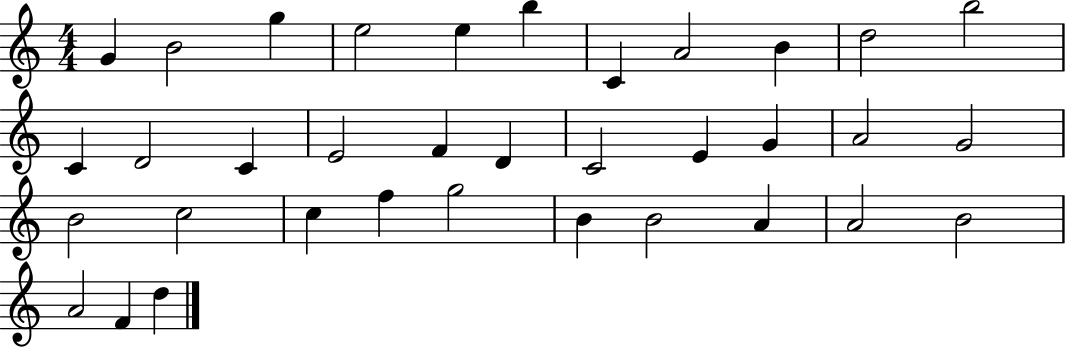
G4/q B4/h G5/q E5/h E5/q B5/q C4/q A4/h B4/q D5/h B5/h C4/q D4/h C4/q E4/h F4/q D4/q C4/h E4/q G4/q A4/h G4/h B4/h C5/h C5/q F5/q G5/h B4/q B4/h A4/q A4/h B4/h A4/h F4/q D5/q